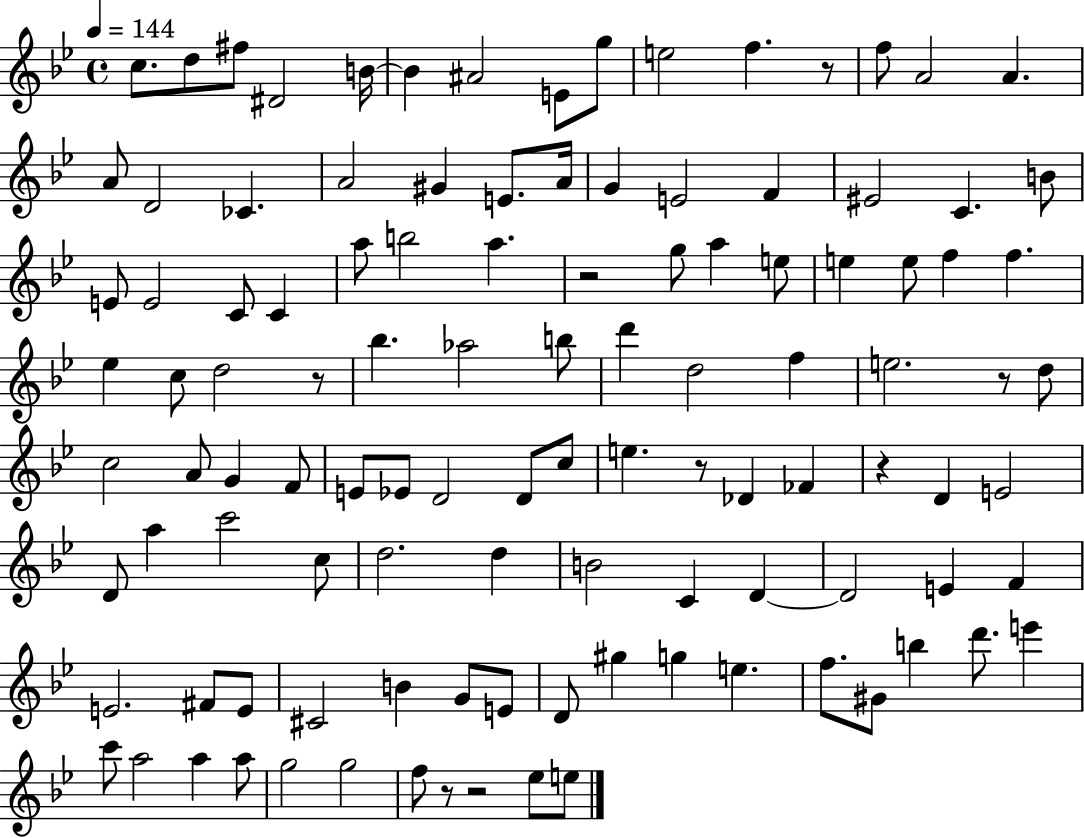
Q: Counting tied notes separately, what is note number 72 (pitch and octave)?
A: D5